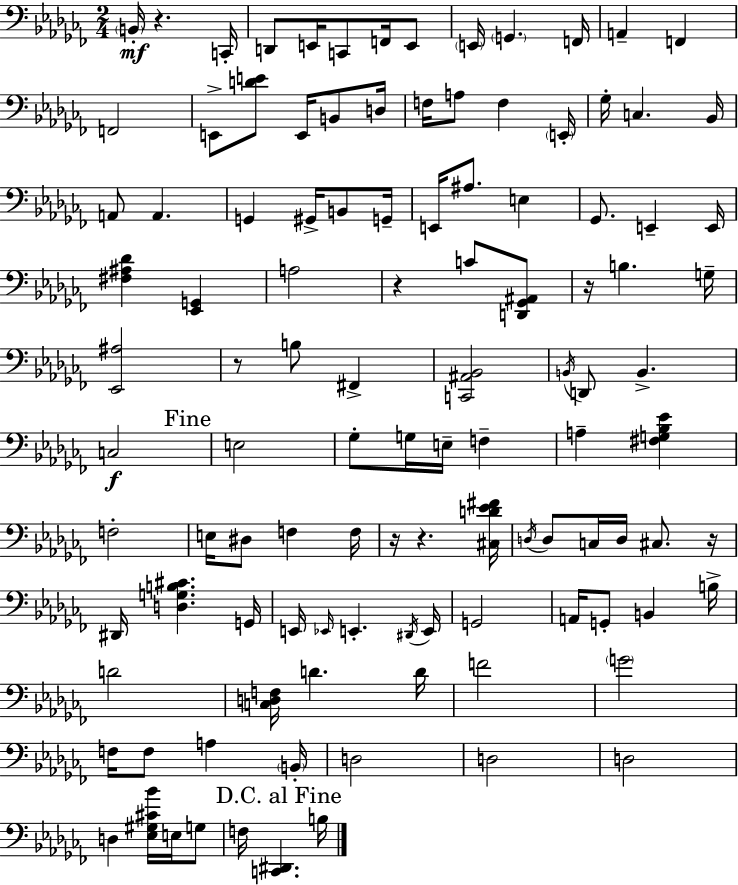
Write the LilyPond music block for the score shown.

{
  \clef bass
  \numericTimeSignature
  \time 2/4
  \key aes \minor
  \parenthesize b,16-.\mf r4. c,16-. | d,8 e,16 c,8 f,16 e,8 | \parenthesize e,16 \parenthesize g,4. f,16 | a,4-- f,4 | \break f,2 | e,8-> <d' e'>8 e,16 b,8 d16 | f16 a8 f4 \parenthesize e,16-. | ges16-. c4. bes,16 | \break a,8 a,4. | g,4 gis,16-> b,8 g,16-- | e,16 ais8. e4 | ges,8. e,4-- e,16 | \break <fis ais des'>4 <ees, g,>4 | a2 | r4 c'8 <d, ges, ais,>8 | r16 b4. g16-- | \break <ees, ais>2 | r8 b8 fis,4-> | <c, ais, bes,>2 | \acciaccatura { b,16 } d,8 b,4.-> | \break c2\f | \once \override Score.RehearsalMark.break-visibility = #begin-of-line-invisible \once \override Score.RehearsalMark.self-alignment-X = #RIGHT \mark "Fine" e2 | ges8-. g16 e16-- f4-- | a4-- <fis g bes ees'>4 | \break f2-. | e16 dis8 f4 f16 | r16 r4. <cis d' ees' fis'>16 | \acciaccatura { d16 } d8 c16 d16 cis8. r16 | \break dis,16 <d g b cis'>4. g,16 | e,16 \grace { ees,16 } e,4.-. \acciaccatura { dis,16 } e,16 | g,2 | a,16 g,8-. b,4 b16-> | \break d'2 | <c d f>16 d'4. d'16 | f'2 | \parenthesize g'2 | \break f16 f8 a4 \parenthesize b,16-. | d2 | d2 | d2 | \break d4 <ees gis cis' bes'>16 e16 g8 | f16 <c, dis,>4. b16 | \once \override Score.RehearsalMark.break-visibility = #begin-of-line-invisible \once \override Score.RehearsalMark.self-alignment-X = #RIGHT \mark "D.C. al Fine" \bar "|."
}